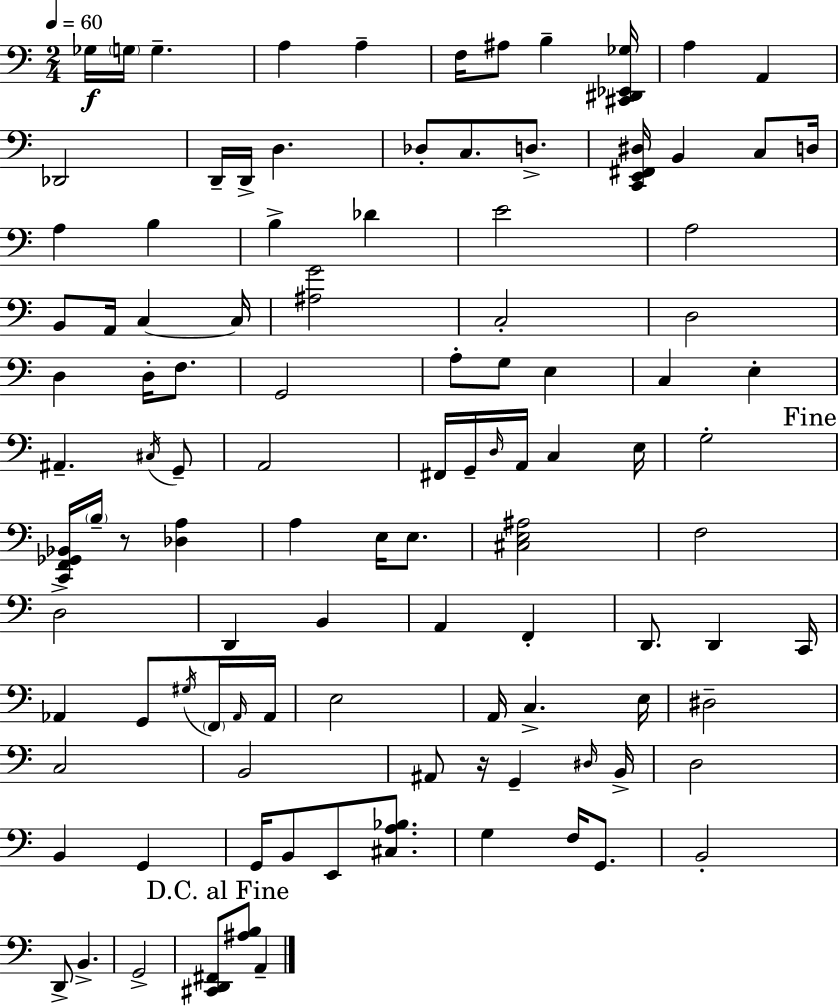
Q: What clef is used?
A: bass